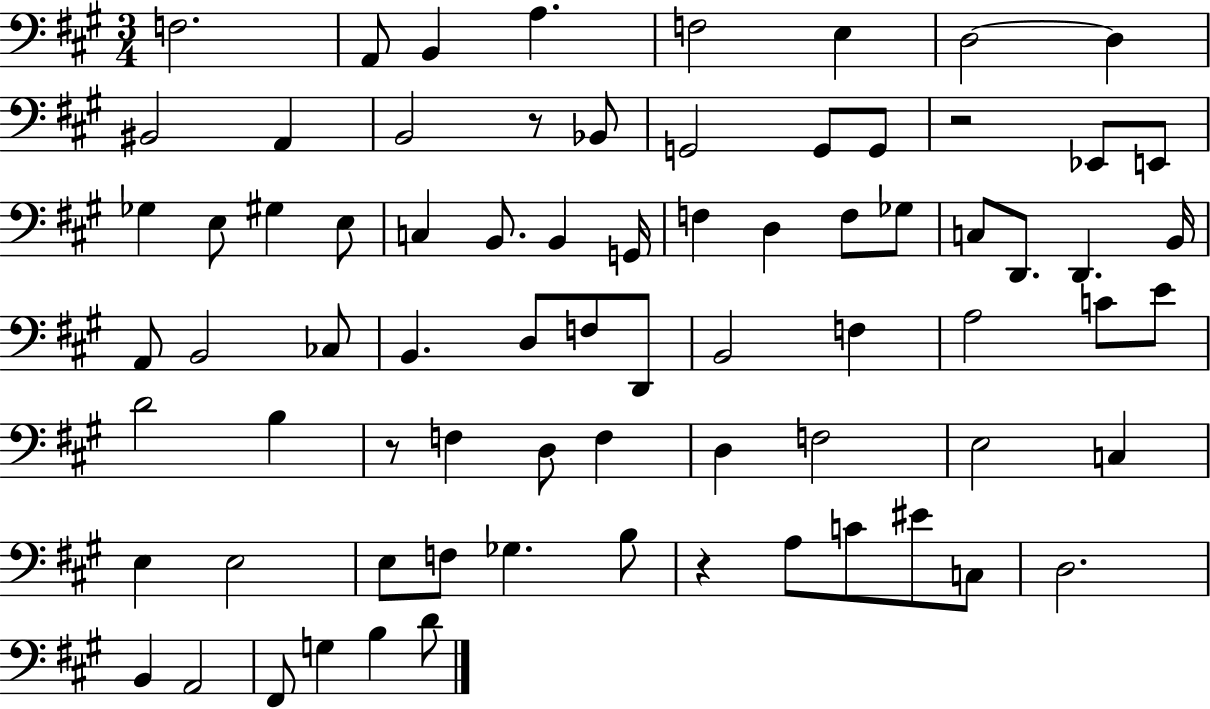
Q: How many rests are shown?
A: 4